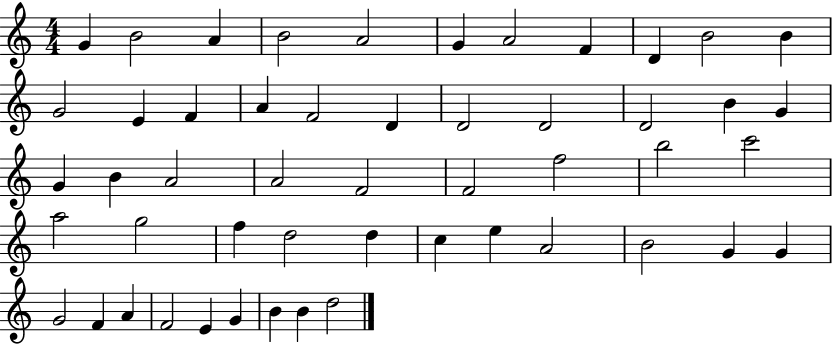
{
  \clef treble
  \numericTimeSignature
  \time 4/4
  \key c \major
  g'4 b'2 a'4 | b'2 a'2 | g'4 a'2 f'4 | d'4 b'2 b'4 | \break g'2 e'4 f'4 | a'4 f'2 d'4 | d'2 d'2 | d'2 b'4 g'4 | \break g'4 b'4 a'2 | a'2 f'2 | f'2 f''2 | b''2 c'''2 | \break a''2 g''2 | f''4 d''2 d''4 | c''4 e''4 a'2 | b'2 g'4 g'4 | \break g'2 f'4 a'4 | f'2 e'4 g'4 | b'4 b'4 d''2 | \bar "|."
}